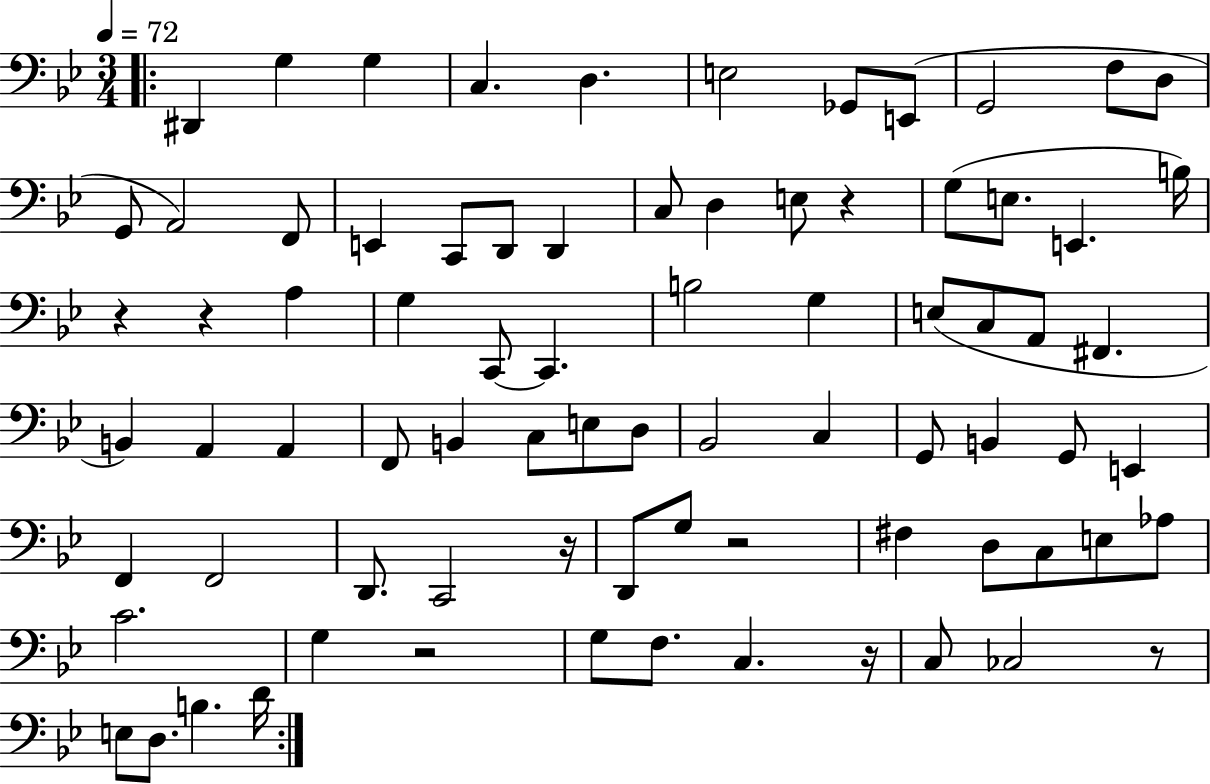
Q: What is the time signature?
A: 3/4